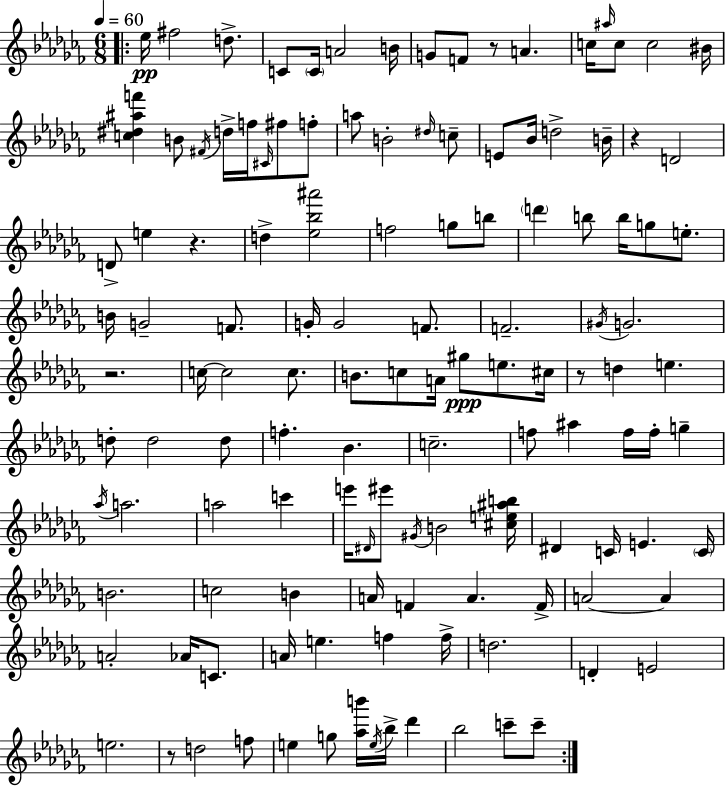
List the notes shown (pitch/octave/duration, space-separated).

Eb5/s F#5/h D5/e. C4/e C4/s A4/h B4/s G4/e F4/e R/e A4/q. C5/s {A#5/s} C5/e C5/h B#4/s [C5,D#5,A#5,F6]/q B4/e {F#4/s} D5/s F5/s {C#4/s} F#5/e F5/e A5/e B4/h {D#5/s} C5/e E4/e Bb4/s D5/h B4/s R/q D4/h D4/e E5/q R/q. D5/q [Eb5,Bb5,A#6]/h F5/h G5/e B5/e D6/q B5/e B5/s G5/e E5/e. B4/s G4/h F4/e. G4/s G4/h F4/e. F4/h. {G#4/s} G4/h. R/h. C5/s C5/h C5/e. B4/e. C5/e A4/s G#5/e E5/e. C#5/s R/e D5/q E5/q. D5/e D5/h D5/e F5/q. Bb4/q. C5/h. F5/e A#5/q F5/s F5/s G5/q {Ab5/s} A5/h. A5/h C6/q E6/s {D#4/s} E#6/e {G#4/s} B4/h [C#5,E5,A#5,B5]/s D#4/q C4/s E4/q. C4/s B4/h. C5/h B4/q A4/s F4/q A4/q. F4/s A4/h A4/q A4/h Ab4/s C4/e. A4/s E5/q. F5/q F5/s D5/h. D4/q E4/h E5/h. R/e D5/h F5/e E5/q G5/e [Ab5,B6]/s {E5/s} Bb5/s Db6/q Bb5/h C6/e C6/e